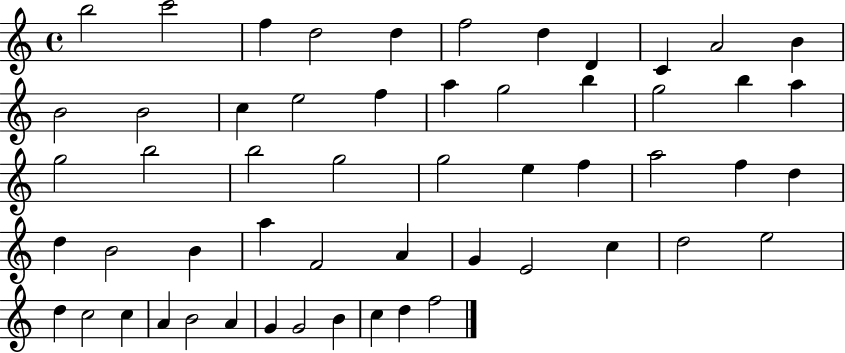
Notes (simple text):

B5/h C6/h F5/q D5/h D5/q F5/h D5/q D4/q C4/q A4/h B4/q B4/h B4/h C5/q E5/h F5/q A5/q G5/h B5/q G5/h B5/q A5/q G5/h B5/h B5/h G5/h G5/h E5/q F5/q A5/h F5/q D5/q D5/q B4/h B4/q A5/q F4/h A4/q G4/q E4/h C5/q D5/h E5/h D5/q C5/h C5/q A4/q B4/h A4/q G4/q G4/h B4/q C5/q D5/q F5/h